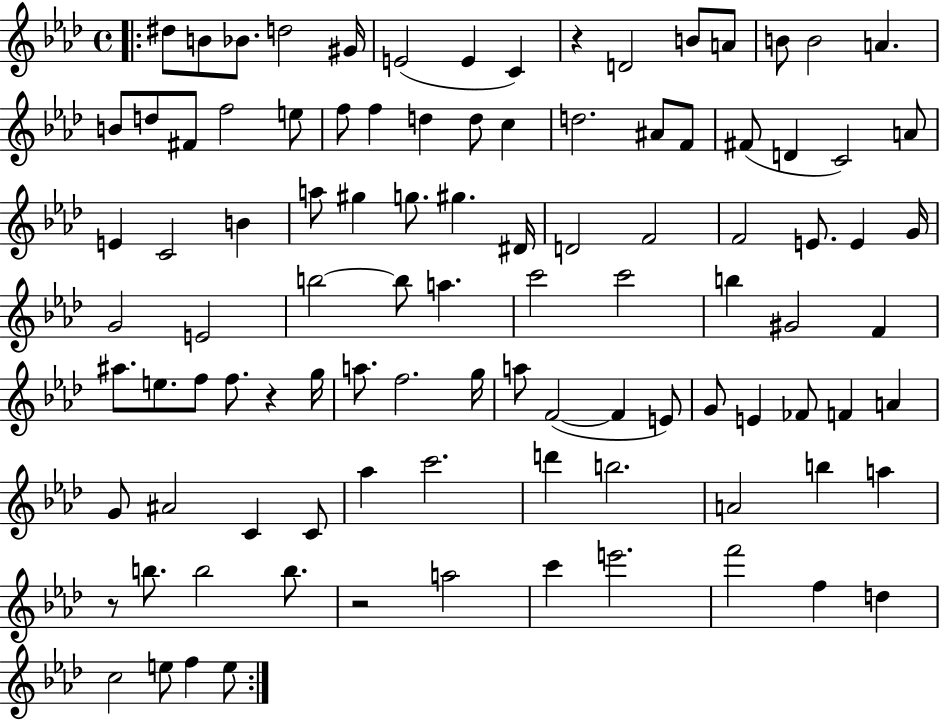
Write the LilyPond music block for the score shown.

{
  \clef treble
  \time 4/4
  \defaultTimeSignature
  \key aes \major
  \repeat volta 2 { \bar ".|:" dis''8 b'8 bes'8. d''2 gis'16 | e'2( e'4 c'4) | r4 d'2 b'8 a'8 | b'8 b'2 a'4. | \break b'8 d''8 fis'8 f''2 e''8 | f''8 f''4 d''4 d''8 c''4 | d''2. ais'8 f'8 | fis'8( d'4 c'2) a'8 | \break e'4 c'2 b'4 | a''8 gis''4 g''8. gis''4. dis'16 | d'2 f'2 | f'2 e'8. e'4 g'16 | \break g'2 e'2 | b''2~ b''8 a''4. | c'''2 c'''2 | b''4 gis'2 f'4 | \break ais''8. e''8. f''8 f''8. r4 g''16 | a''8. f''2. g''16 | a''8 f'2~( f'4 e'8) | g'8 e'4 fes'8 f'4 a'4 | \break g'8 ais'2 c'4 c'8 | aes''4 c'''2. | d'''4 b''2. | a'2 b''4 a''4 | \break r8 b''8. b''2 b''8. | r2 a''2 | c'''4 e'''2. | f'''2 f''4 d''4 | \break c''2 e''8 f''4 e''8 | }
}